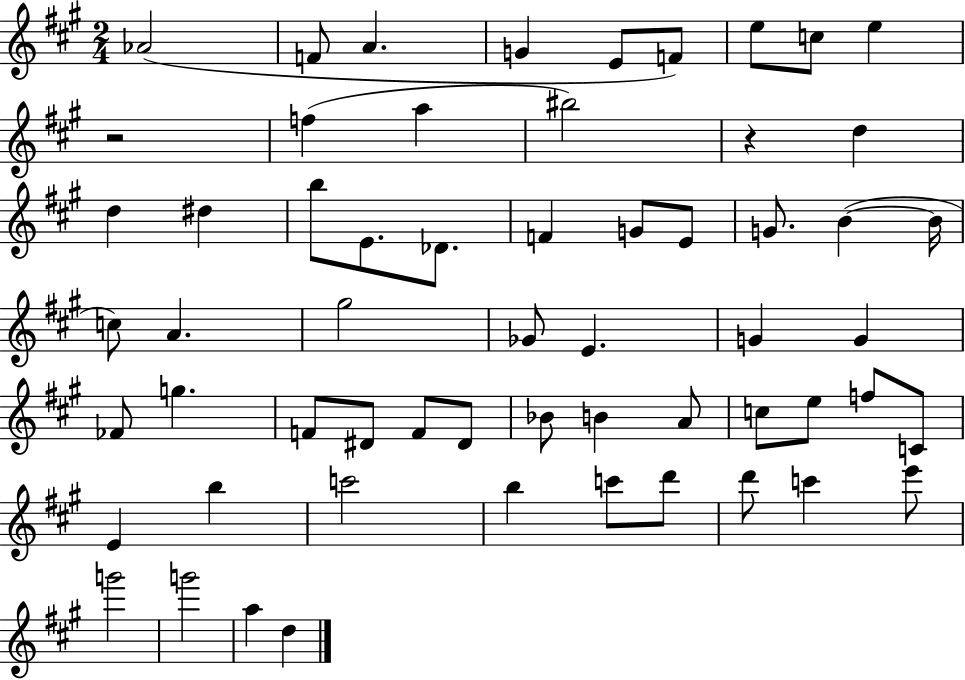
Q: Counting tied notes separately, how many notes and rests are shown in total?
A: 59